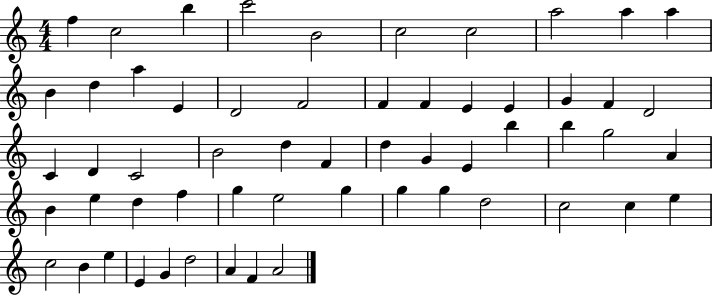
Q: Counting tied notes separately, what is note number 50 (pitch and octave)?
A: C5